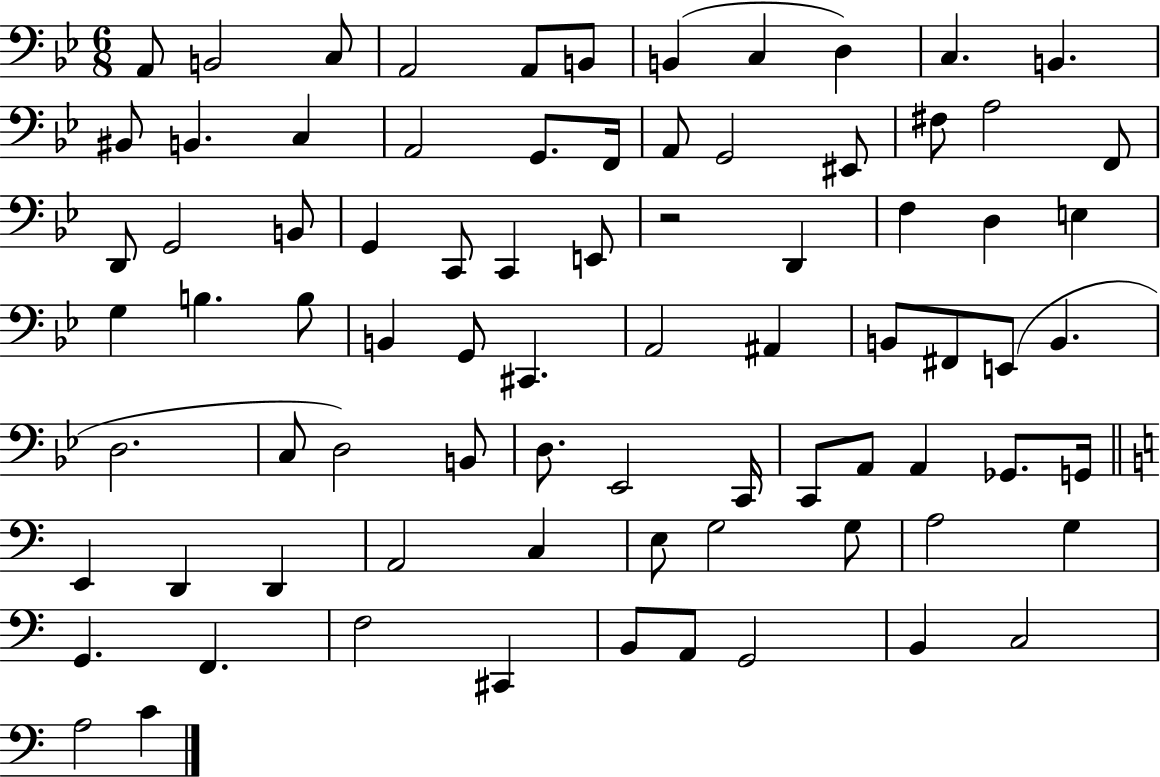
A2/e B2/h C3/e A2/h A2/e B2/e B2/q C3/q D3/q C3/q. B2/q. B#2/e B2/q. C3/q A2/h G2/e. F2/s A2/e G2/h E#2/e F#3/e A3/h F2/e D2/e G2/h B2/e G2/q C2/e C2/q E2/e R/h D2/q F3/q D3/q E3/q G3/q B3/q. B3/e B2/q G2/e C#2/q. A2/h A#2/q B2/e F#2/e E2/e B2/q. D3/h. C3/e D3/h B2/e D3/e. Eb2/h C2/s C2/e A2/e A2/q Gb2/e. G2/s E2/q D2/q D2/q A2/h C3/q E3/e G3/h G3/e A3/h G3/q G2/q. F2/q. F3/h C#2/q B2/e A2/e G2/h B2/q C3/h A3/h C4/q